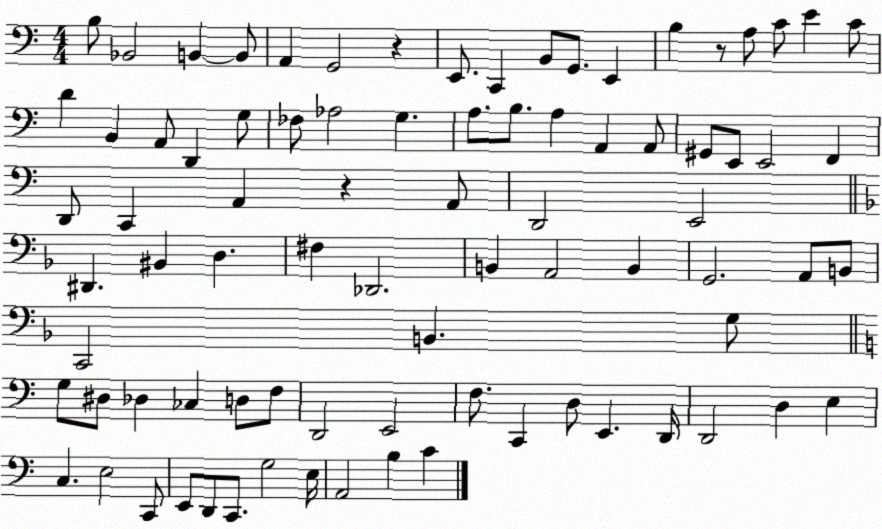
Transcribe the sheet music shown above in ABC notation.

X:1
T:
M:4/4
L:1/8
K:C clef=bass
B, _B,,4 =B,,2- =B,, | A,,2 G,,4 z2 | E,,3/2 C,,2 B,, G,,3/2 E,,2 | B,2 z A, C E2 C |
D2 B,,2 A,, D,,2 G, | _F, _A,4 G,3 | A,3/2 B,3/2 A,2 A,,2 A,, | ^G,, E,, E,,4 F,,2 |
D,, C,,2 A,,2 z2 A,, | D,,4 E,,4 ||
K:F clef=bass
^D,,3 ^B,,2 =D,3 | ^F,2 _D,,6 | =B,,2 A,,4 =B,,2 | G,,6 A,, =B,, |
C,,4 =B,,3 G, ||
K:C clef=bass
G, ^D, _D,2 _C,2 =D, F, | D,,4 E,,4 | F,3/2 C,,2 D, E,,3 D,,/2 | D,,4 D,2 E,2 |
C,3 E,4 C,, | E,, D,, C,,3/2 G,4 E,/2 | A,,4 B,2 C2 |]